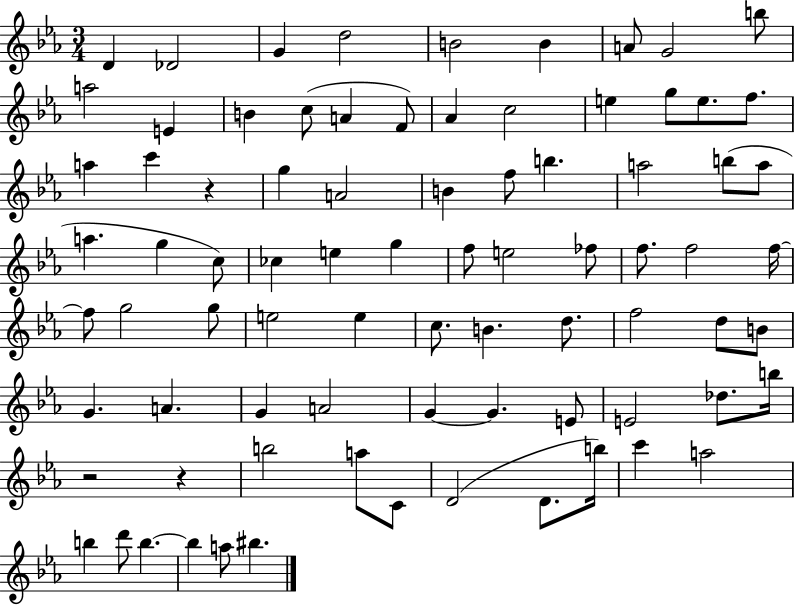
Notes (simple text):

D4/q Db4/h G4/q D5/h B4/h B4/q A4/e G4/h B5/e A5/h E4/q B4/q C5/e A4/q F4/e Ab4/q C5/h E5/q G5/e E5/e. F5/e. A5/q C6/q R/q G5/q A4/h B4/q F5/e B5/q. A5/h B5/e A5/e A5/q. G5/q C5/e Cb5/q E5/q G5/q F5/e E5/h Fb5/e F5/e. F5/h F5/s F5/e G5/h G5/e E5/h E5/q C5/e. B4/q. D5/e. F5/h D5/e B4/e G4/q. A4/q. G4/q A4/h G4/q G4/q. E4/e E4/h Db5/e. B5/s R/h R/q B5/h A5/e C4/e D4/h D4/e. B5/s C6/q A5/h B5/q D6/e B5/q. B5/q A5/e B#5/q.